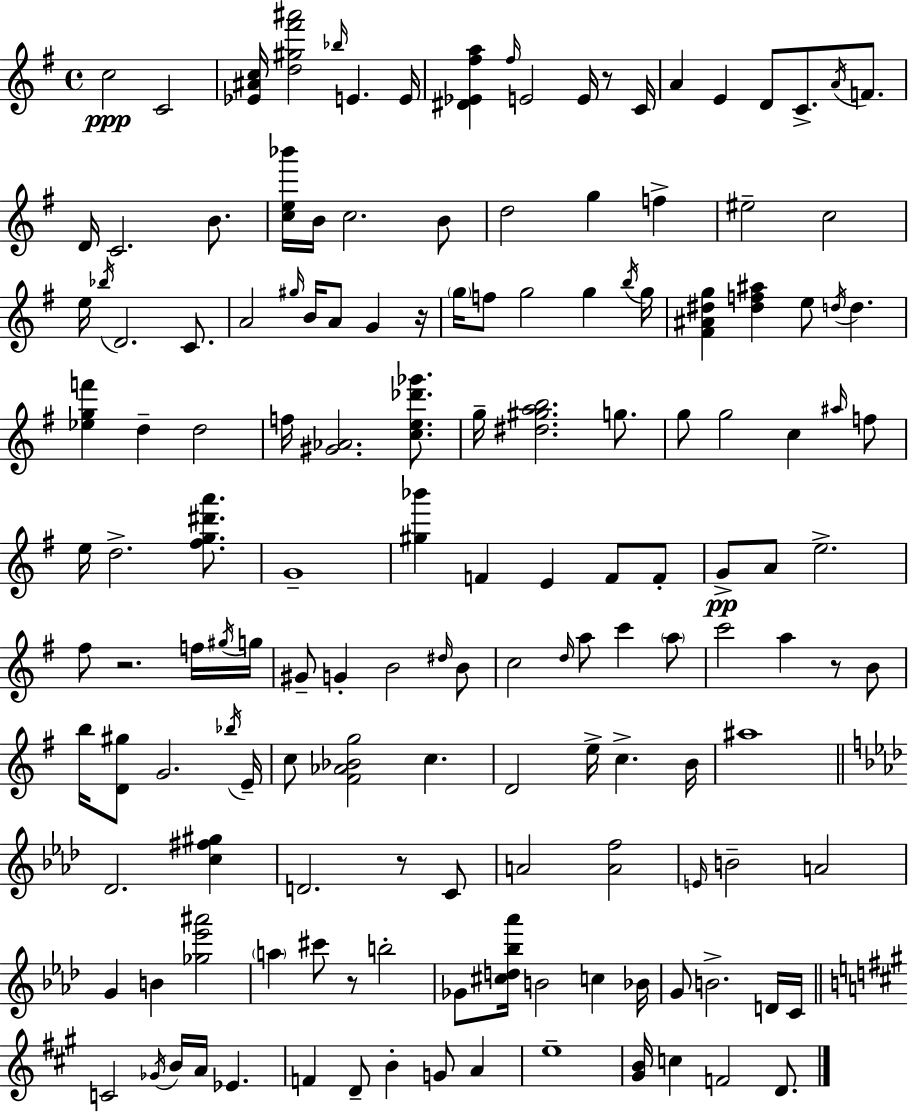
C5/h C4/h [Eb4,A#4,C5]/s [D5,G#5,F#6,A#6]/h {Bb5/s} E4/q. E4/s [D#4,Eb4,F#5,A5]/q {F#5/s} E4/h E4/s R/e C4/s A4/q E4/q D4/e C4/e. {A4/s} F4/e. D4/s C4/h. B4/e. [C5,E5,Bb6]/s B4/s C5/h. B4/e D5/h G5/q F5/q E#5/h C5/h E5/s {Bb5/s} D4/h. C4/e. A4/h {G#5/s} B4/s A4/e G4/q R/s G5/s F5/e G5/h G5/q {B5/s} G5/s [F#4,A#4,D#5,G5]/q [D#5,F5,A#5]/q E5/e {D5/s} D5/q. [Eb5,G5,F6]/q D5/q D5/h F5/s [G#4,Ab4]/h. [C5,E5,Db6,Gb6]/e. G5/s [D#5,G#5,A5,B5]/h. G5/e. G5/e G5/h C5/q {A#5/s} F5/e E5/s D5/h. [F#5,G5,D#6,A6]/e. G4/w [G#5,Bb6]/q F4/q E4/q F4/e F4/e G4/e A4/e E5/h. F#5/e R/h. F5/s {G#5/s} G5/s G#4/e G4/q B4/h {D#5/s} B4/e C5/h {D5/s} A5/e C6/q A5/e C6/h A5/q R/e B4/e B5/s [D4,G#5]/e G4/h. {Bb5/s} E4/s C5/e [F#4,Ab4,Bb4,G5]/h C5/q. D4/h E5/s C5/q. B4/s A#5/w Db4/h. [C5,F#5,G#5]/q D4/h. R/e C4/e A4/h [A4,F5]/h {E4/s} B4/h A4/h G4/q B4/q [Gb5,Eb6,A#6]/h A5/q C#6/e R/e B5/h Gb4/e [C#5,D5,Bb5,Ab6]/s B4/h C5/q Bb4/s G4/e B4/h. D4/s C4/s C4/h {Gb4/s} B4/s A4/s Eb4/q. F4/q D4/e B4/q G4/e A4/q E5/w [G#4,B4]/s C5/q F4/h D4/e.